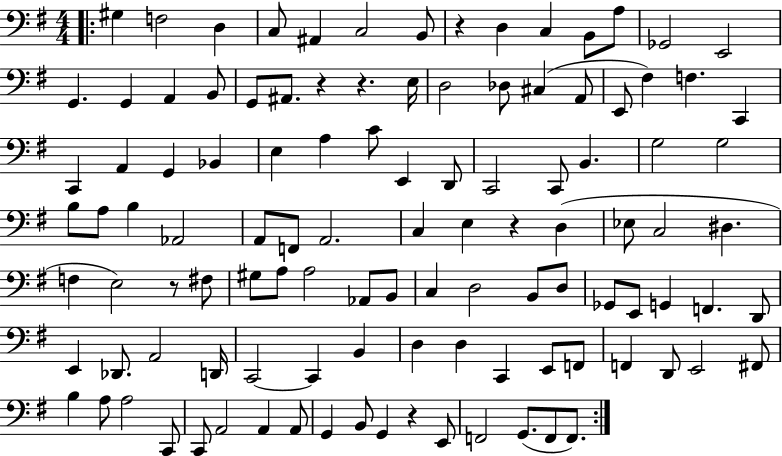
X:1
T:
M:4/4
L:1/8
K:G clef=bass
|: ^G,2 =F,4 D,2 | C, ^A,,2 C,4 B,, | z2 D,2 C,2 B,, A, | _G,,4 E,,4 |
G,,3 G,,2 A,,2 B,, | G,, ^A,,3/2 z2 z3 E,/2 | D,4 _D, (^C,2 A,, | E,, F,2) =F,3 C,,2 |
C,,2 A,,2 G,,2 _B,,2 | E,2 A,2 C E,,2 D,, | C,,4 C,, B,,3 | G,4 G,4 |
B, A, B,2 _A,,4 | A,, =F,, A,,6 | C,2 E,2 z2 (D,2 | _E, C,4 ^D,3 |
=F,2 E,4) z ^F, | ^G, A, A,4 _A,, B,, | C,2 D,4 B,, D, | _G,, E,, =G,,2 =F,,3 D,, |
E,,2 _D,,3/2 A,,4 =D,,/2 | C,,4- C,,2 B,,2 | D,2 D,2 C,,2 E,, =F,, | =F,,2 D,, E,,4 ^F,, |
B,2 A, A,4 C,, | C,, A,,4 A,,2 A,, | G,,2 B,, G,,2 z2 E,, | =F,,4 (G,,3/2 =F,, =F,,3/2) :|